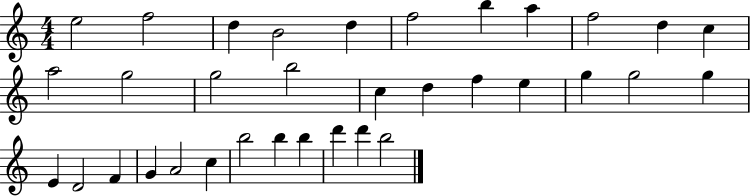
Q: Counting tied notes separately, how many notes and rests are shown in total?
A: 34